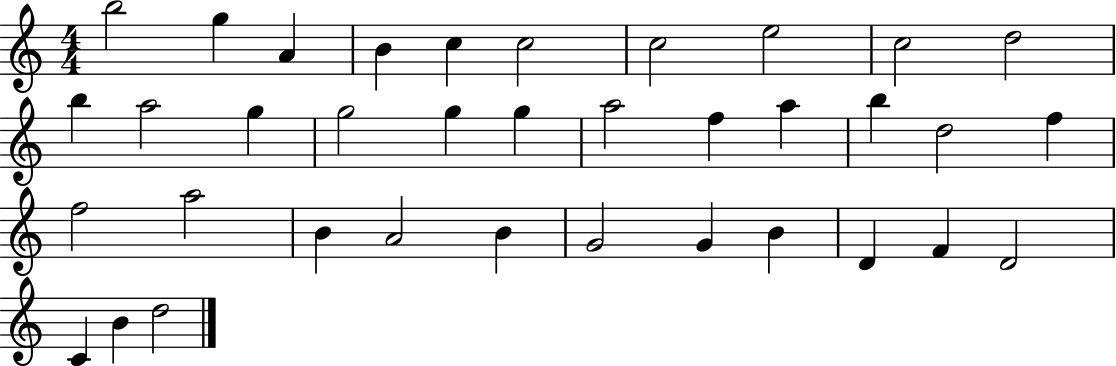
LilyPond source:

{
  \clef treble
  \numericTimeSignature
  \time 4/4
  \key c \major
  b''2 g''4 a'4 | b'4 c''4 c''2 | c''2 e''2 | c''2 d''2 | \break b''4 a''2 g''4 | g''2 g''4 g''4 | a''2 f''4 a''4 | b''4 d''2 f''4 | \break f''2 a''2 | b'4 a'2 b'4 | g'2 g'4 b'4 | d'4 f'4 d'2 | \break c'4 b'4 d''2 | \bar "|."
}